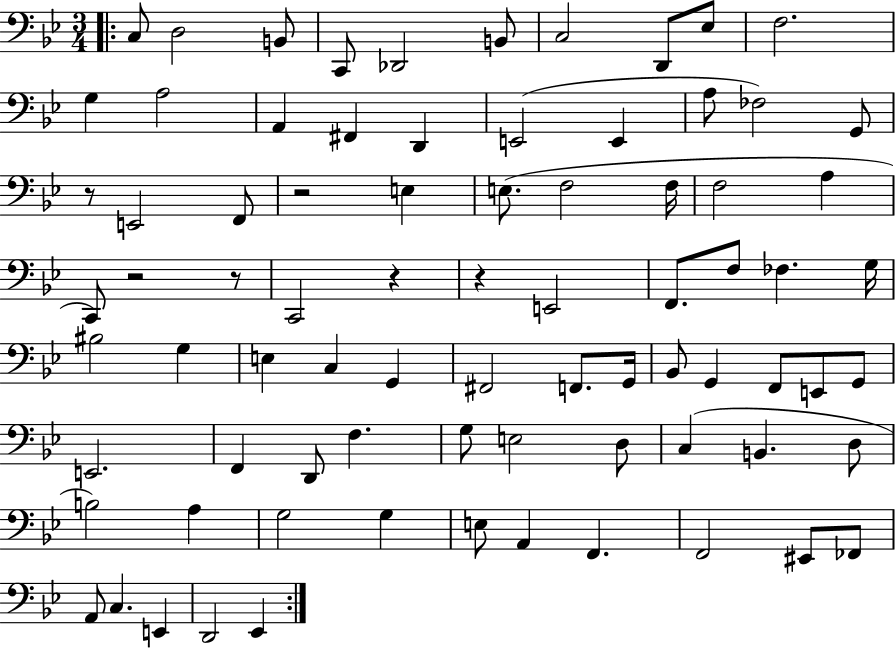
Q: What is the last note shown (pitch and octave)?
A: Eb2